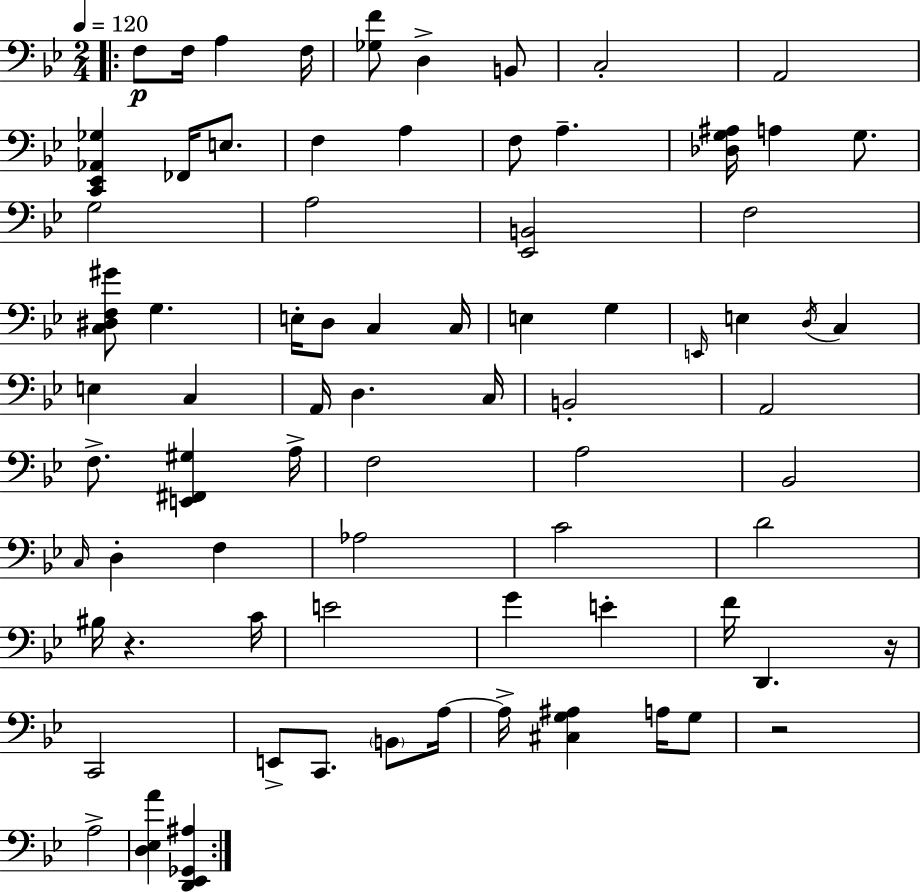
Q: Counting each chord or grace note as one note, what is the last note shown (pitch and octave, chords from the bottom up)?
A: [D2,Eb2,Gb2,A#3]